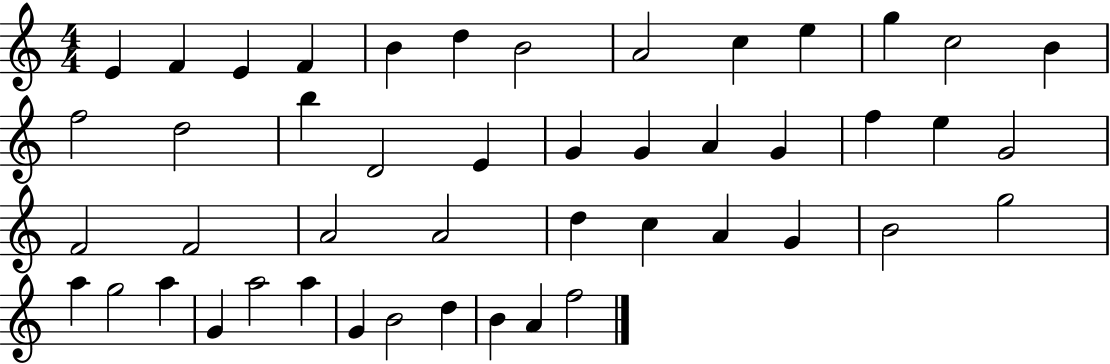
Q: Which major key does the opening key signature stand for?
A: C major